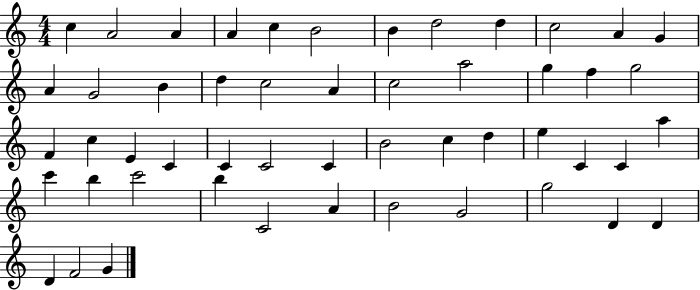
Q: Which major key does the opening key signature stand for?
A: C major